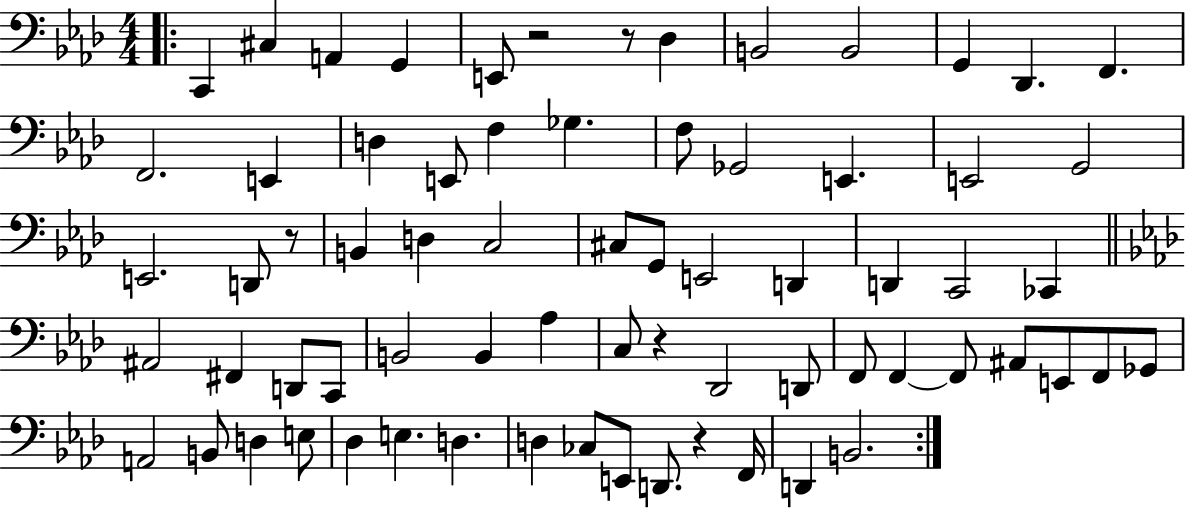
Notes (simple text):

C2/q C#3/q A2/q G2/q E2/e R/h R/e Db3/q B2/h B2/h G2/q Db2/q. F2/q. F2/h. E2/q D3/q E2/e F3/q Gb3/q. F3/e Gb2/h E2/q. E2/h G2/h E2/h. D2/e R/e B2/q D3/q C3/h C#3/e G2/e E2/h D2/q D2/q C2/h Cb2/q A#2/h F#2/q D2/e C2/e B2/h B2/q Ab3/q C3/e R/q Db2/h D2/e F2/e F2/q F2/e A#2/e E2/e F2/e Gb2/e A2/h B2/e D3/q E3/e Db3/q E3/q. D3/q. D3/q Cb3/e E2/e D2/e. R/q F2/s D2/q B2/h.